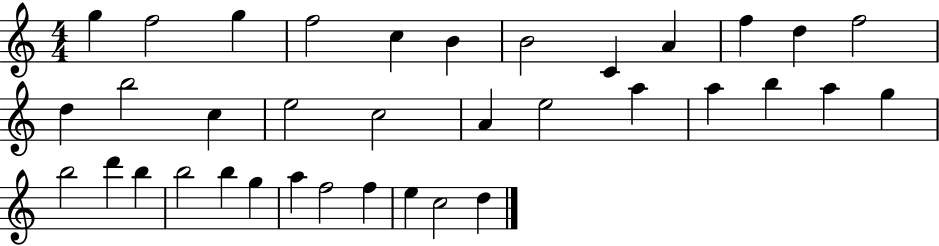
{
  \clef treble
  \numericTimeSignature
  \time 4/4
  \key c \major
  g''4 f''2 g''4 | f''2 c''4 b'4 | b'2 c'4 a'4 | f''4 d''4 f''2 | \break d''4 b''2 c''4 | e''2 c''2 | a'4 e''2 a''4 | a''4 b''4 a''4 g''4 | \break b''2 d'''4 b''4 | b''2 b''4 g''4 | a''4 f''2 f''4 | e''4 c''2 d''4 | \break \bar "|."
}